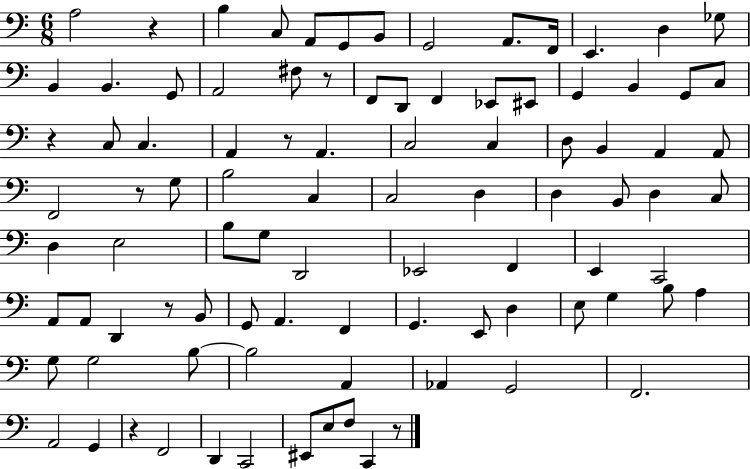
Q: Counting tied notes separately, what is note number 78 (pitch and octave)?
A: A2